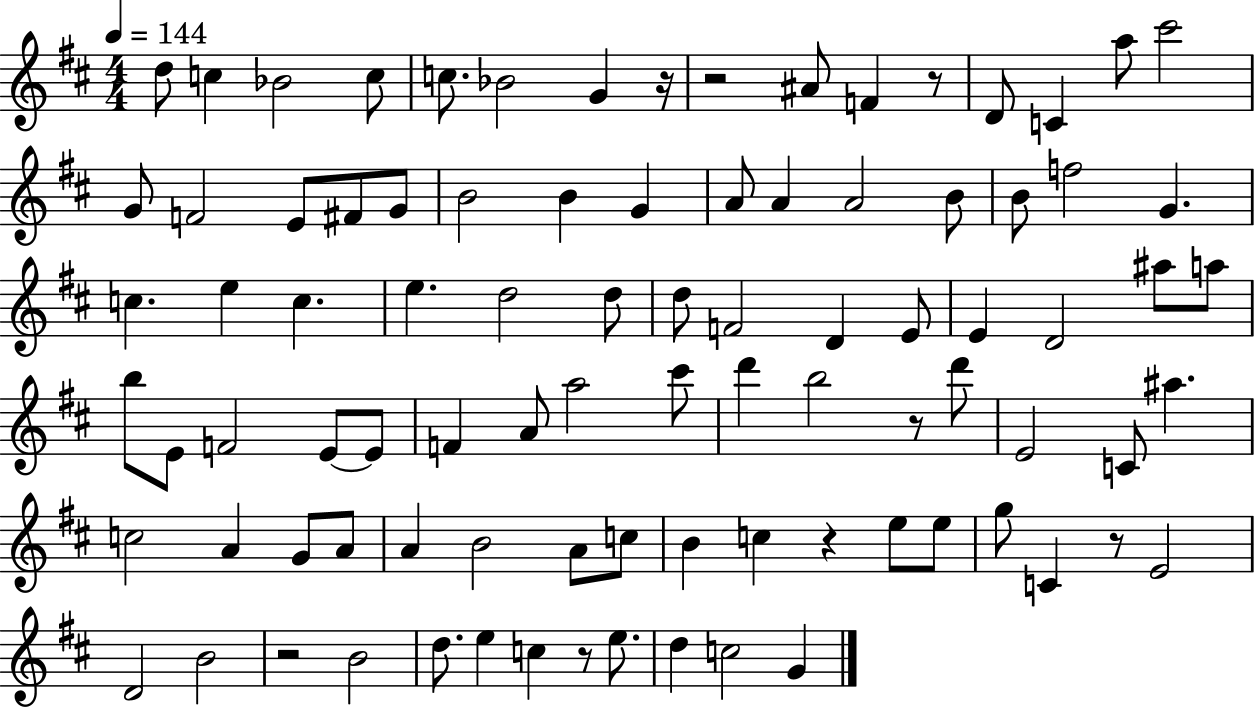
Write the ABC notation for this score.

X:1
T:
M:4/4
L:1/8
Q:1/4=144
K:D
d =c2 _B4 =c | =c3/2 _B4 G2 z/2 | z4 ^A =F2 z | D =C2 a ^c'4 |
G =F4 E ^F G | B4 B2 G2 | A A2 A4 B | B =f4 G3 |
=c3 e2 =c3 | e3 d4 d | d =F4 D2 E | E2 D4 ^a =a |
b E =F4 E- E | =F2 A a4 c' | d'2 b4 z d' | E4 =C ^a3 |
=c4 A2 G A | A2 B4 A =c | B2 =c2 z2 e e | g =C2 z E4 |
D4 B4 | z4 B4 | d3/2 e2 =c2 z e3/2 | d2 =c4 G2 |]